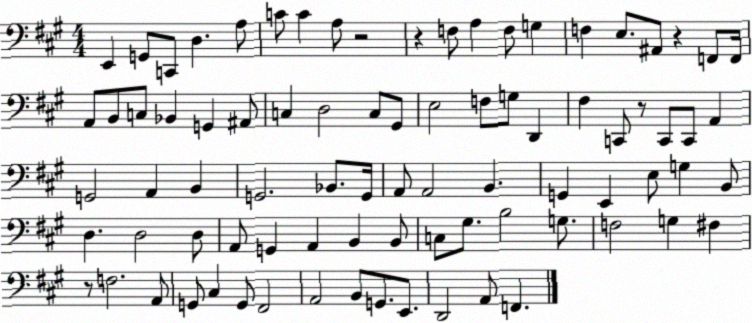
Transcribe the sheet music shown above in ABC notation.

X:1
T:
M:4/4
L:1/8
K:A clef=bass
E,,2 =G,, =C,, D,3 A, | =C =C2 A, z4 | z2 =F, A,2 =F, =G,2 | =F,2 E,3/2 ^A,, z2 =F,, =F,,/2 |
A,, B,, =C, _B,,2 =G,,2 ^A,, | =C,2 D,4 =C, G,, | E,4 =F, =G, D,,2 | F,2 =C,, z =C,, =C,, A,,2 |
=G,,4 A,,2 B,,2 | =G,,6 _B,,3/2 =G,,/2 | A,, A,,4 B,,3 | =G,,2 E,,2 E, =G,2 B,, |
D,3 D,4 D, | A,, =G,,2 A,,2 B,,2 B,, | =C, G,3/2 B,4 =G,3/2 | =F,4 =G,2 ^F,2 |
z =F,6 A,, | =G,, C,2 =G,, F,,4 | A,,4 B,, =G,,3/2 E,,3/2 | D,,4 A,, =F,,3 |]